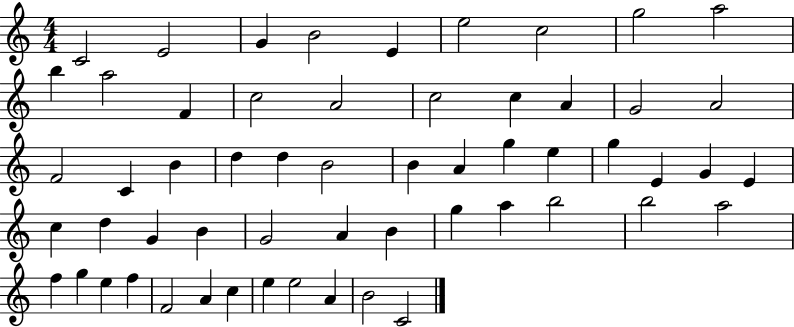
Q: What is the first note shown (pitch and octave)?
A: C4